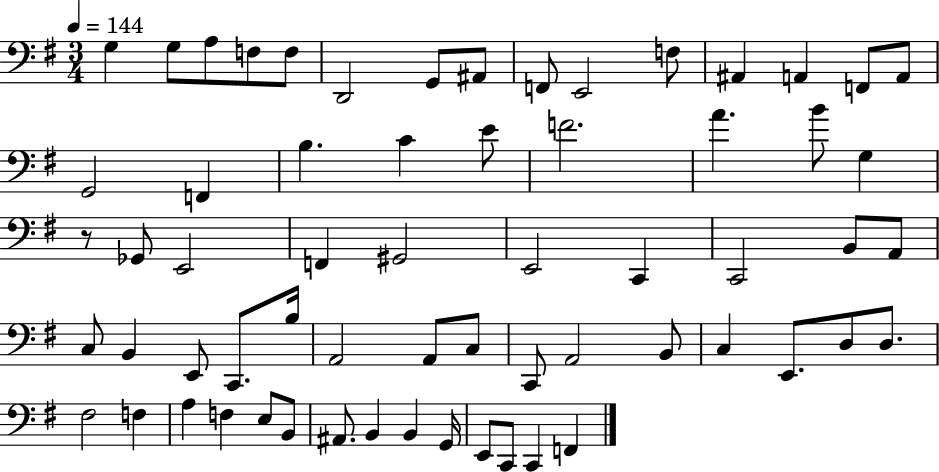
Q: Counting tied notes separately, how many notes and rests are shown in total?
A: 63